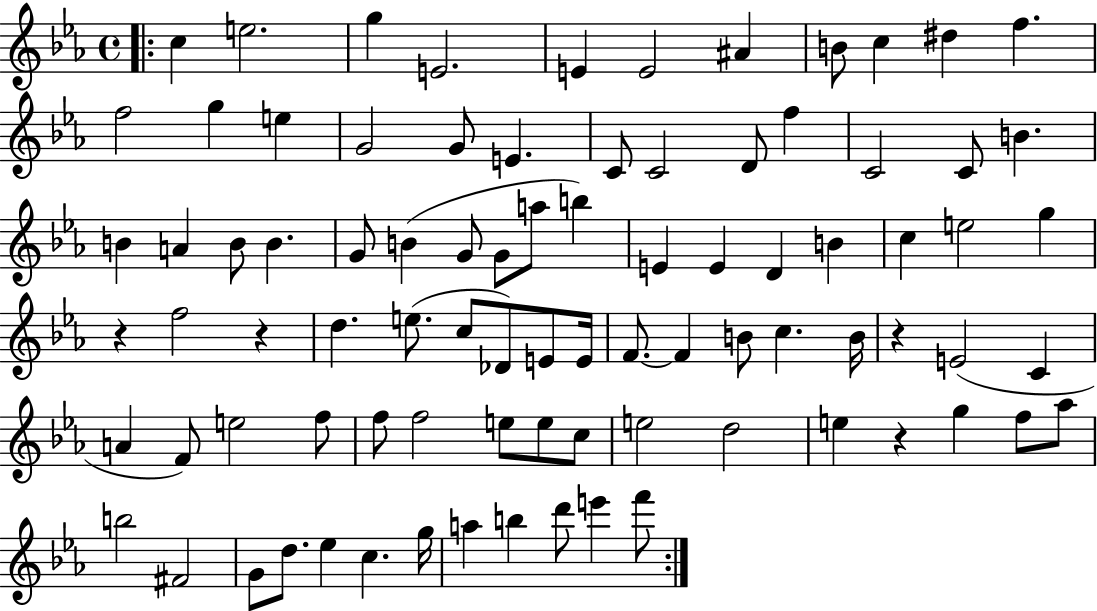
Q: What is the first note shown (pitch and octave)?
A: C5